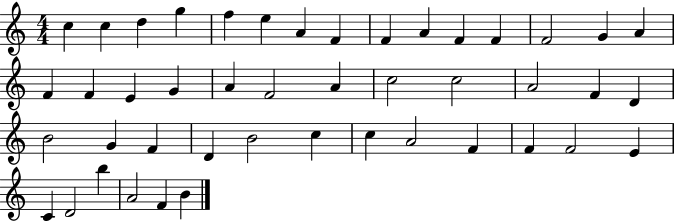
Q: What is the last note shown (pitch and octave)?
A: B4